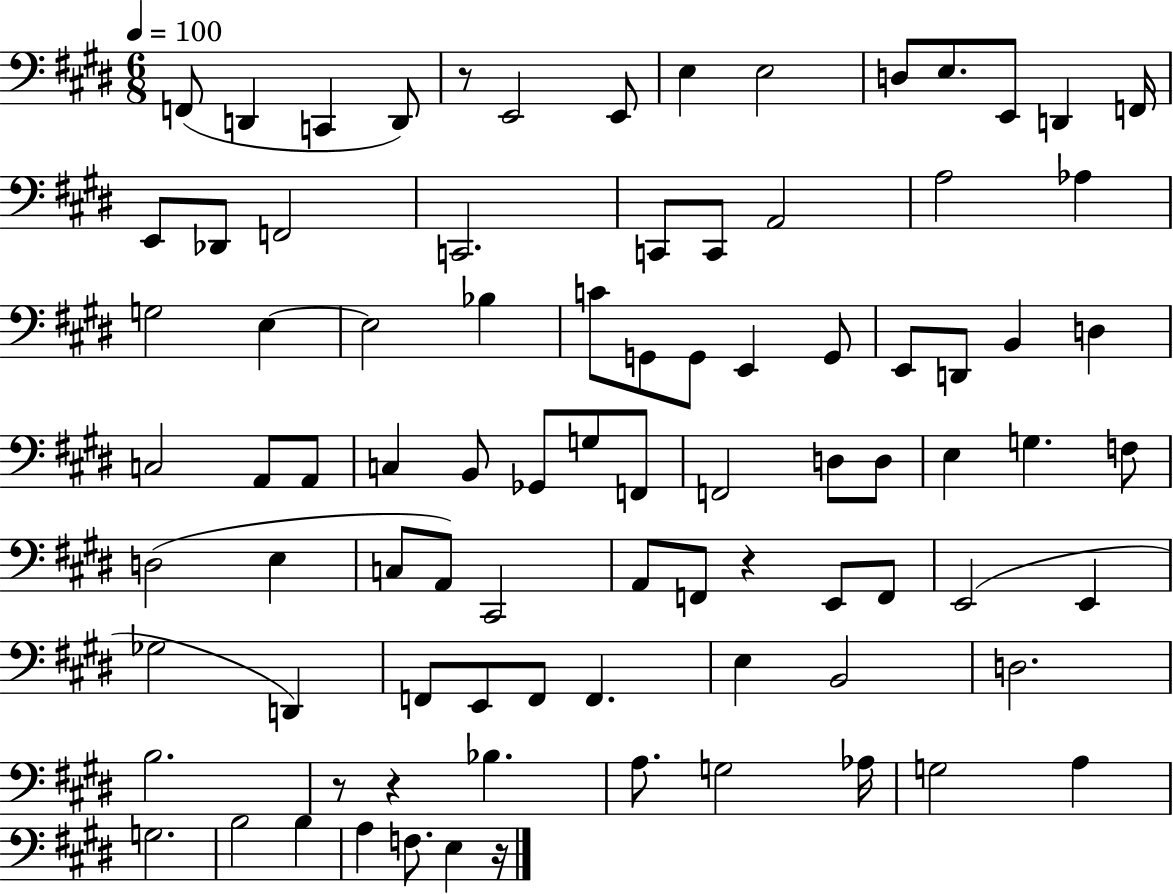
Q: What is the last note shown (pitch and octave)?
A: E3